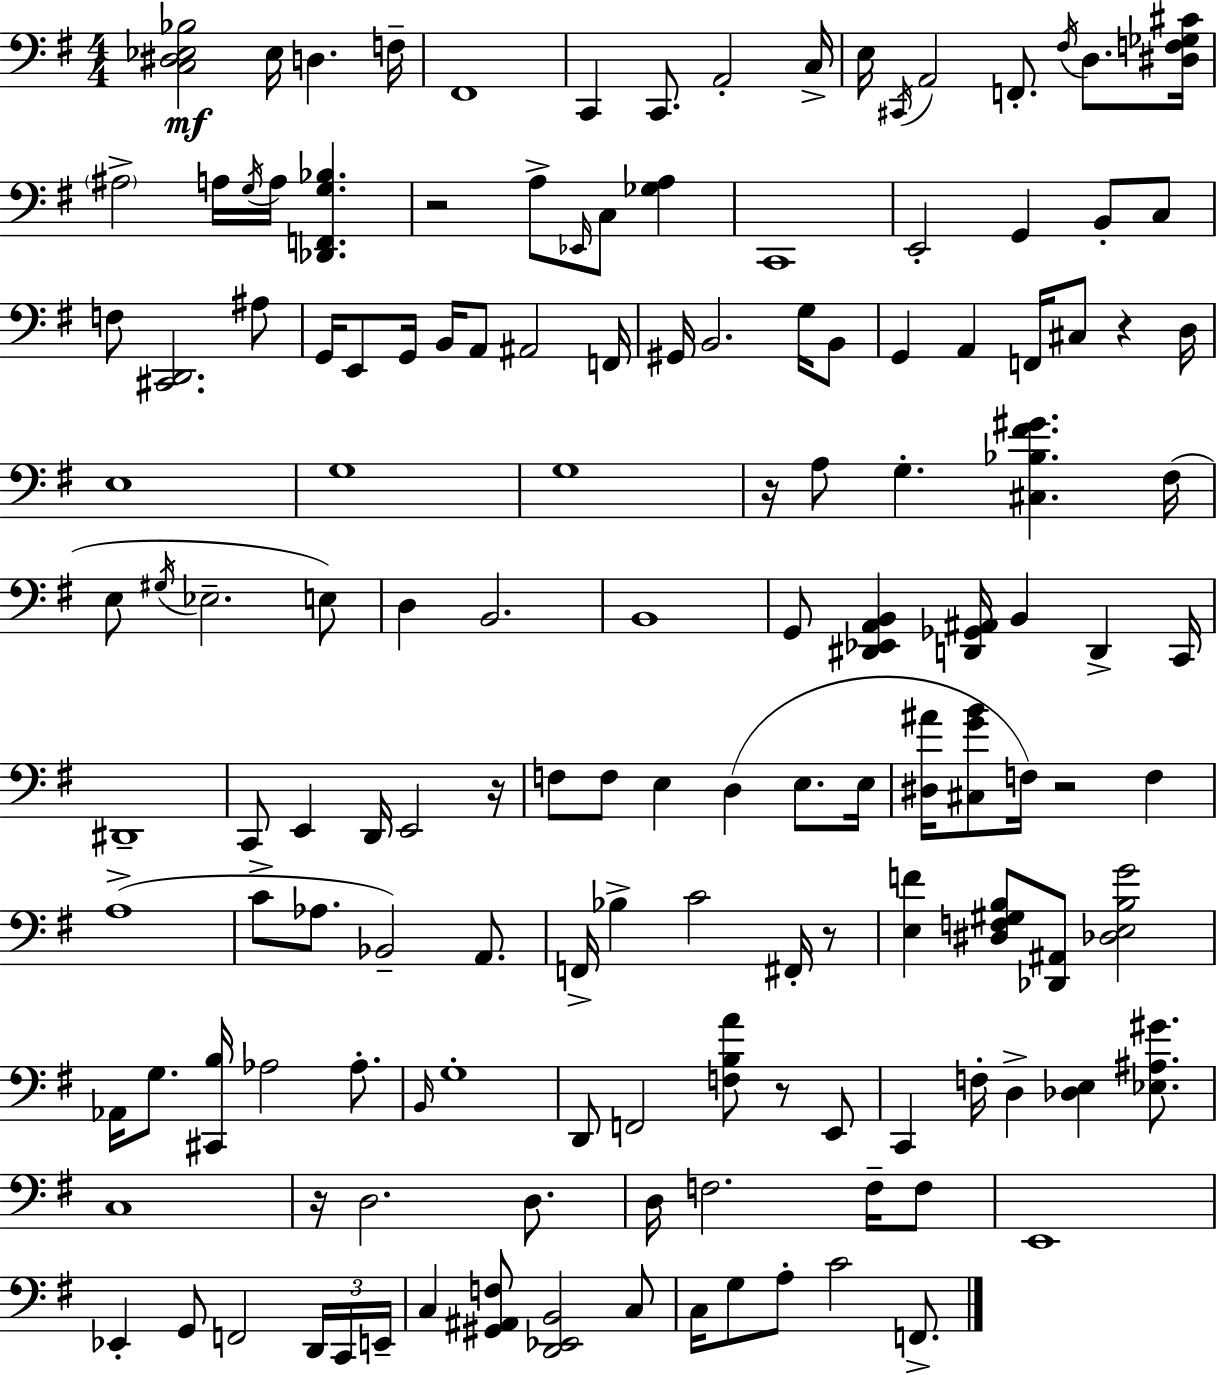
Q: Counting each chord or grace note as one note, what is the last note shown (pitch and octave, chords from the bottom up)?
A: F2